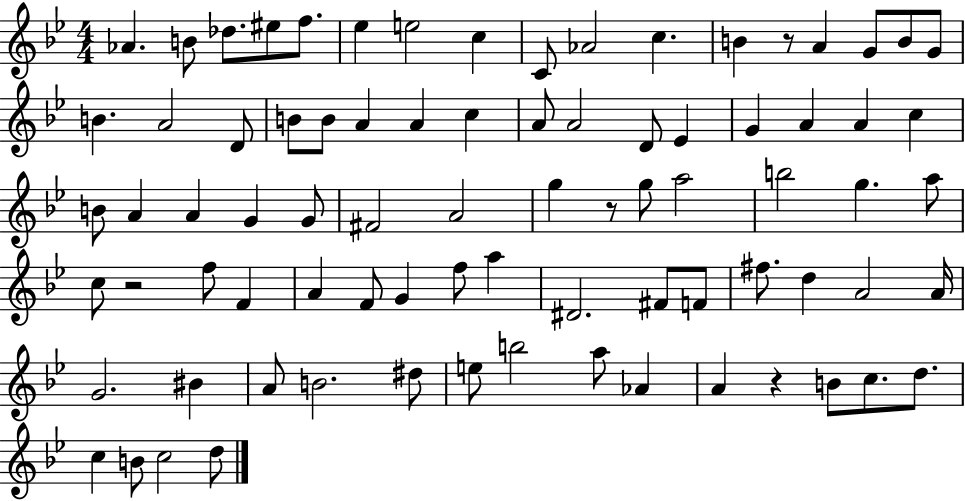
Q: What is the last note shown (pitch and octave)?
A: D5